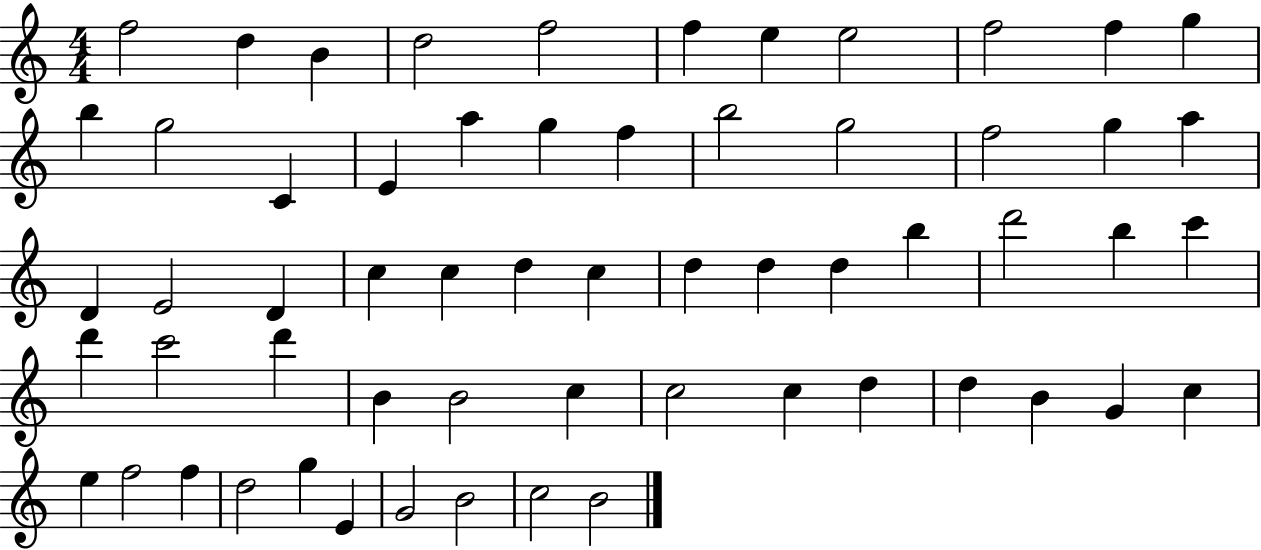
{
  \clef treble
  \numericTimeSignature
  \time 4/4
  \key c \major
  f''2 d''4 b'4 | d''2 f''2 | f''4 e''4 e''2 | f''2 f''4 g''4 | \break b''4 g''2 c'4 | e'4 a''4 g''4 f''4 | b''2 g''2 | f''2 g''4 a''4 | \break d'4 e'2 d'4 | c''4 c''4 d''4 c''4 | d''4 d''4 d''4 b''4 | d'''2 b''4 c'''4 | \break d'''4 c'''2 d'''4 | b'4 b'2 c''4 | c''2 c''4 d''4 | d''4 b'4 g'4 c''4 | \break e''4 f''2 f''4 | d''2 g''4 e'4 | g'2 b'2 | c''2 b'2 | \break \bar "|."
}